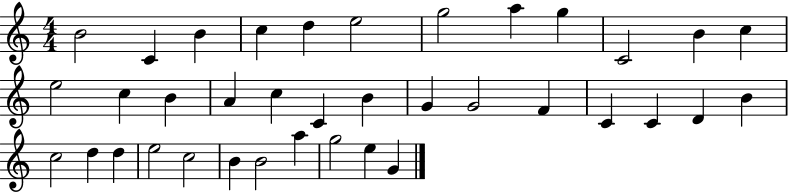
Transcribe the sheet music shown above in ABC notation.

X:1
T:
M:4/4
L:1/8
K:C
B4 C2 B2 | c2 d2 e4 | g4 a2 g2 | C4 B2 c2 |
e4 c2 B2 | A2 c2 C2 B2 | G2 G4 F2 | C2 C2 D2 B2 |
c4 d2 d2 | e4 c4 | B2 B4 a2 | g4 e2 G2 |]